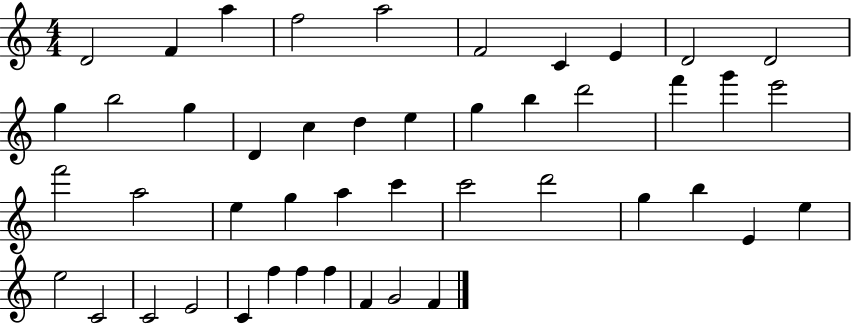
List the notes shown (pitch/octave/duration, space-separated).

D4/h F4/q A5/q F5/h A5/h F4/h C4/q E4/q D4/h D4/h G5/q B5/h G5/q D4/q C5/q D5/q E5/q G5/q B5/q D6/h F6/q G6/q E6/h F6/h A5/h E5/q G5/q A5/q C6/q C6/h D6/h G5/q B5/q E4/q E5/q E5/h C4/h C4/h E4/h C4/q F5/q F5/q F5/q F4/q G4/h F4/q